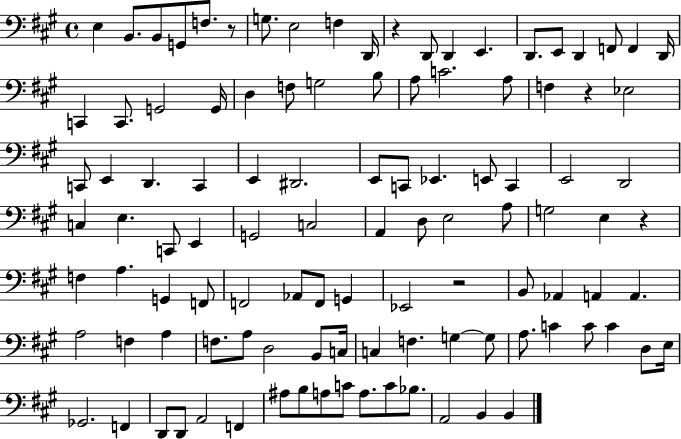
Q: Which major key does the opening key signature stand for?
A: A major